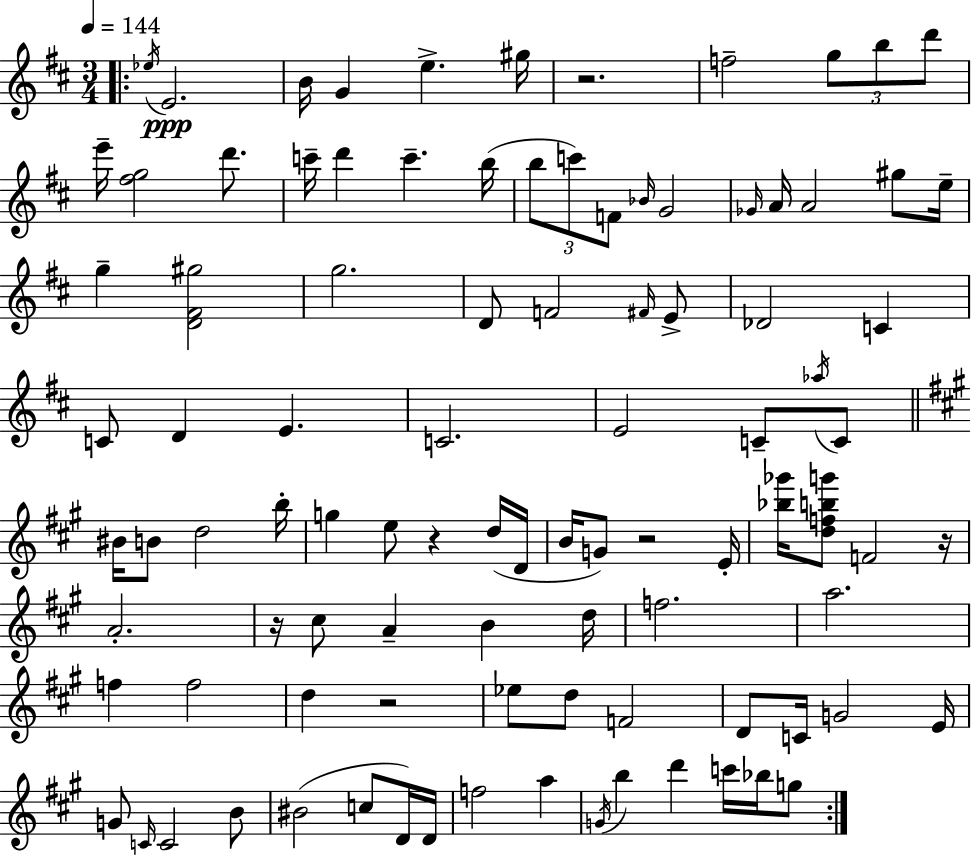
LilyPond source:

{
  \clef treble
  \numericTimeSignature
  \time 3/4
  \key d \major
  \tempo 4 = 144
  \repeat volta 2 { \bar ".|:" \acciaccatura { ees''16 }\ppp e'2. | b'16 g'4 e''4.-> gis''16 | r2. | f''2-- \tuplet 3/2 { g''8 b''8 d'''8 } | \break e'''16-- <fis'' g''>2 d'''8. | c'''16-- d'''4 c'''4.-- b''16( | \tuplet 3/2 { b''8 c'''8) f'8 } \grace { bes'16 } g'2 | \grace { ges'16 } a'16 a'2 gis''8 e''16-- | \break g''4-- <d' fis' gis''>2 | g''2. | d'8 f'2 \grace { fis'16 } e'8-> | des'2 c'4 | \break c'8 d'4 e'4. | c'2. | e'2 c'8-- \acciaccatura { aes''16 } c'8 | \bar "||" \break \key a \major bis'16 b'8 d''2 b''16-. | g''4 e''8 r4 d''16( d'16 | b'16 g'8) r2 e'16-. | <bes'' ges'''>16 <d'' f'' b'' g'''>8 f'2 r16 | \break a'2.-. | r16 cis''8 a'4-- b'4 d''16 | f''2. | a''2. | \break f''4 f''2 | d''4 r2 | ees''8 d''8 f'2 | d'8 c'16 g'2 e'16 | \break g'8 \grace { c'16 } c'2 b'8 | bis'2( c''8 d'16) d'16 | f''2 a''4 | \acciaccatura { g'16 } b''4 d'''4 c'''16 bes''16 g''8 | \break }
}